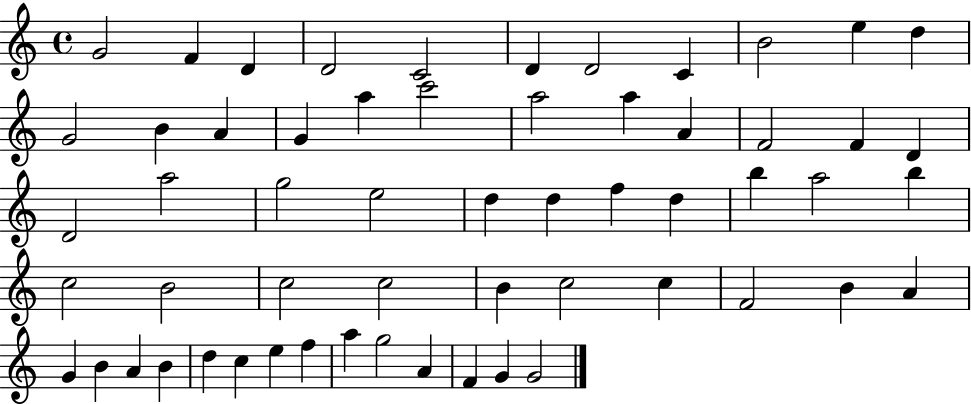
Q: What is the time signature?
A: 4/4